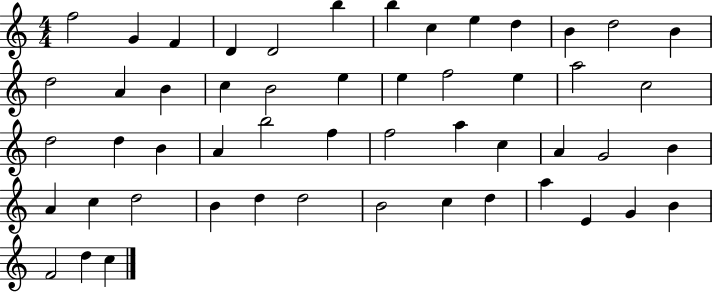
F5/h G4/q F4/q D4/q D4/h B5/q B5/q C5/q E5/q D5/q B4/q D5/h B4/q D5/h A4/q B4/q C5/q B4/h E5/q E5/q F5/h E5/q A5/h C5/h D5/h D5/q B4/q A4/q B5/h F5/q F5/h A5/q C5/q A4/q G4/h B4/q A4/q C5/q D5/h B4/q D5/q D5/h B4/h C5/q D5/q A5/q E4/q G4/q B4/q F4/h D5/q C5/q